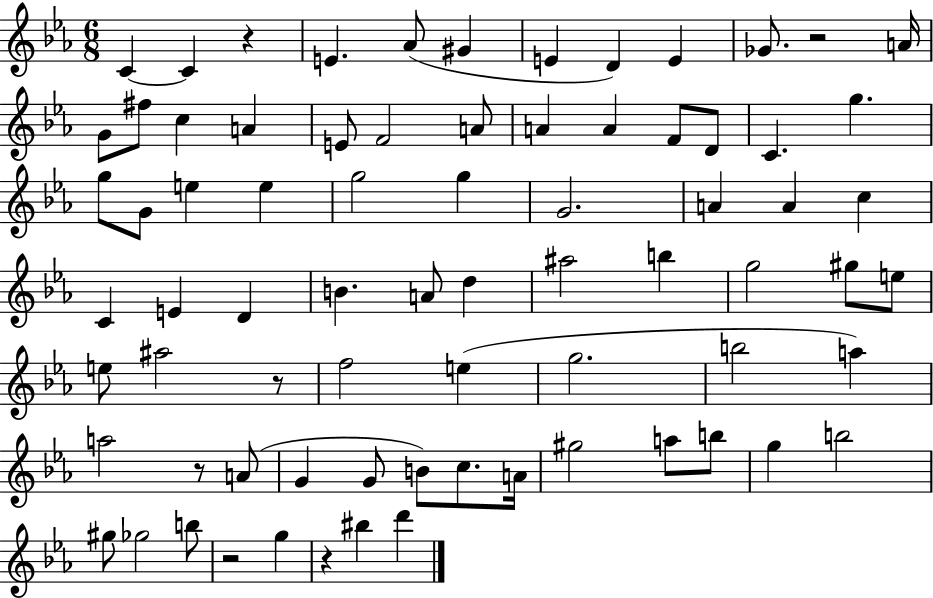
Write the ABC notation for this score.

X:1
T:
M:6/8
L:1/8
K:Eb
C2- C2 z2 | =E3 (A ^G2 | =E2 D2) =E2 | _G3/2 z4 =A/2 |
G ^f c2 =A2 | =E F4 =A | =A2 =A2 F D | C3 g3 |
g G =e2 =e2 | g4 g2 | G6 | =A2 =A2 c2 |
C2 =E2 D2 | =B3 =A d2 | ^a4 =b2 | g4 ^g =e |
=e ^a4 z | f4 (=e2 | g6 | =b4 =a2) |
=a4 z (=A | G2 G =B) c3/2 =A/2 | ^g4 =a =b | g2 =b4 |
^g _g4 =b | z4 g2 | z2 ^b2 d'2 |]